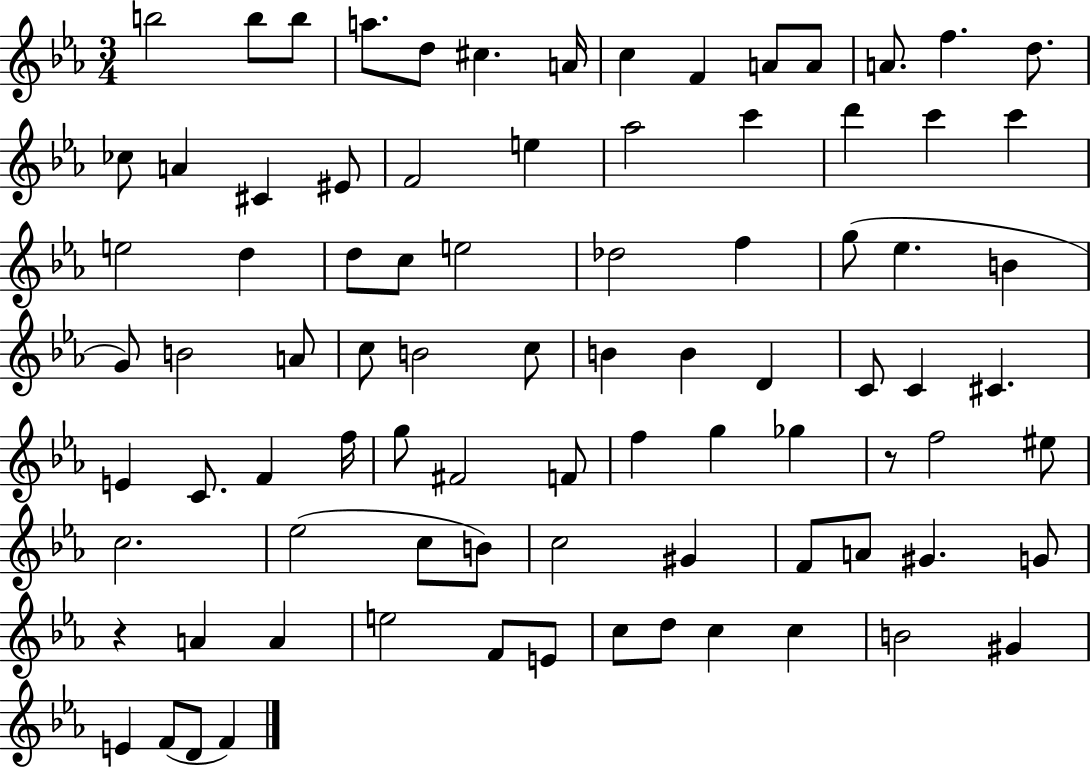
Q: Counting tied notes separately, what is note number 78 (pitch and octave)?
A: C5